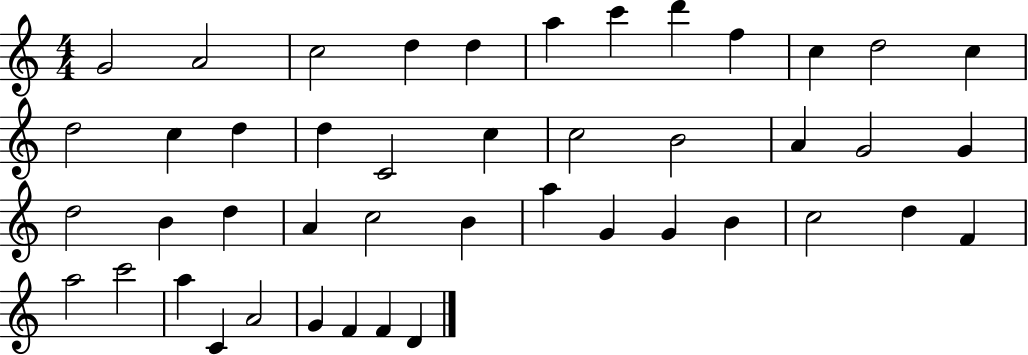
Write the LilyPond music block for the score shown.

{
  \clef treble
  \numericTimeSignature
  \time 4/4
  \key c \major
  g'2 a'2 | c''2 d''4 d''4 | a''4 c'''4 d'''4 f''4 | c''4 d''2 c''4 | \break d''2 c''4 d''4 | d''4 c'2 c''4 | c''2 b'2 | a'4 g'2 g'4 | \break d''2 b'4 d''4 | a'4 c''2 b'4 | a''4 g'4 g'4 b'4 | c''2 d''4 f'4 | \break a''2 c'''2 | a''4 c'4 a'2 | g'4 f'4 f'4 d'4 | \bar "|."
}